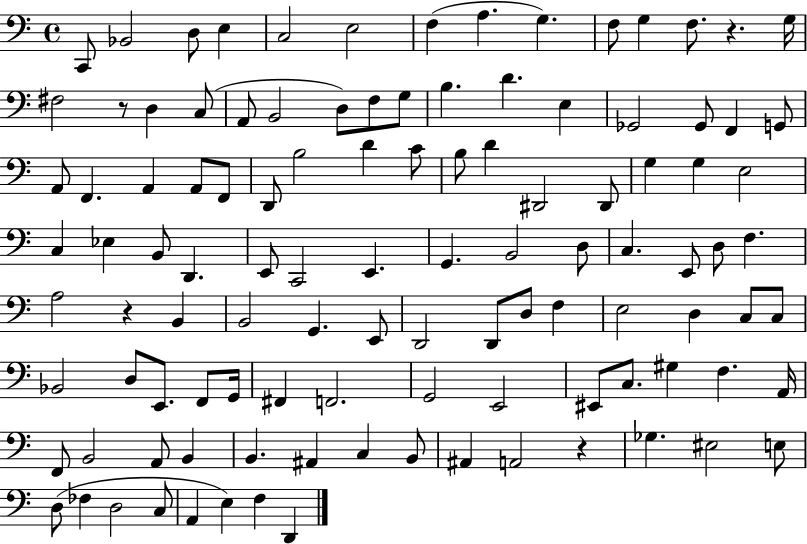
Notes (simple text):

C2/e Bb2/h D3/e E3/q C3/h E3/h F3/q A3/q. G3/q. F3/e G3/q F3/e. R/q. G3/s F#3/h R/e D3/q C3/e A2/e B2/h D3/e F3/e G3/e B3/q. D4/q. E3/q Gb2/h Gb2/e F2/q G2/e A2/e F2/q. A2/q A2/e F2/e D2/e B3/h D4/q C4/e B3/e D4/q D#2/h D#2/e G3/q G3/q E3/h C3/q Eb3/q B2/e D2/q. E2/e C2/h E2/q. G2/q. B2/h D3/e C3/q. E2/e D3/e F3/q. A3/h R/q B2/q B2/h G2/q. E2/e D2/h D2/e D3/e F3/q E3/h D3/q C3/e C3/e Bb2/h D3/e E2/e. F2/e G2/s F#2/q F2/h. G2/h E2/h E#2/e C3/e. G#3/q F3/q. A2/s F2/e B2/h A2/e B2/q B2/q. A#2/q C3/q B2/e A#2/q A2/h R/q Gb3/q. E#3/h E3/e D3/e Fb3/q D3/h C3/e A2/q E3/q F3/q D2/q